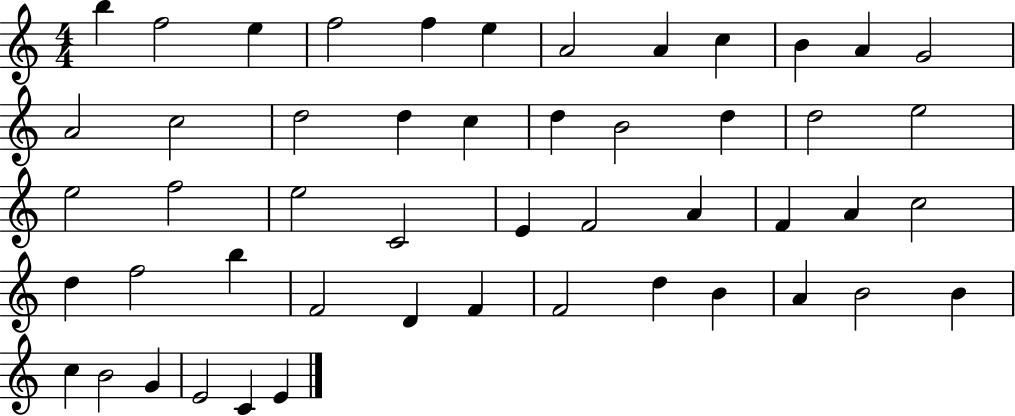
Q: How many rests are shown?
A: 0